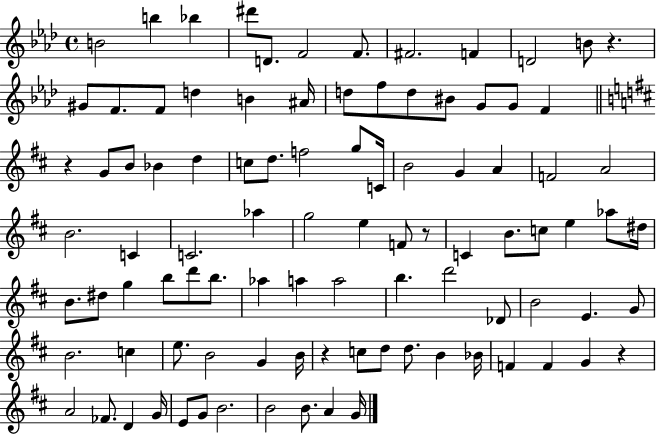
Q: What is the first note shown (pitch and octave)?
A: B4